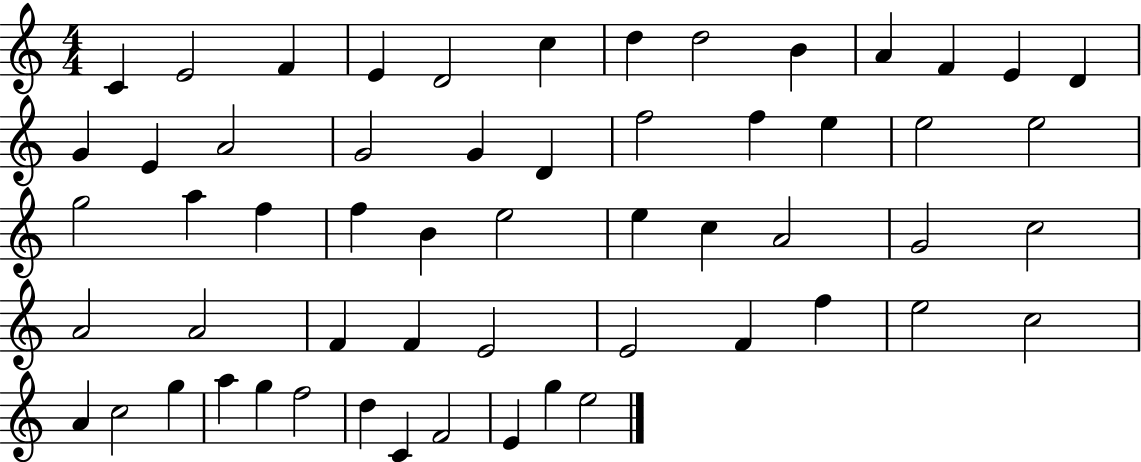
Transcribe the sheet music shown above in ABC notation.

X:1
T:
M:4/4
L:1/8
K:C
C2 E4 F2 | E2 D4 c2 | d2 d4 B2 | A2 F2 E2 D2 |
G2 E2 A4 | G4 G2 D2 | f4 f2 e2 | e4 e4 |
g4 a2 f2 | f2 B2 e4 | e2 c2 A4 | G4 c4 |
A4 A4 | F2 F2 E4 | E4 F2 f2 | e4 c4 |
A2 c4 g2 | a2 g2 f4 | d2 C2 F4 | E2 g2 e4 |]